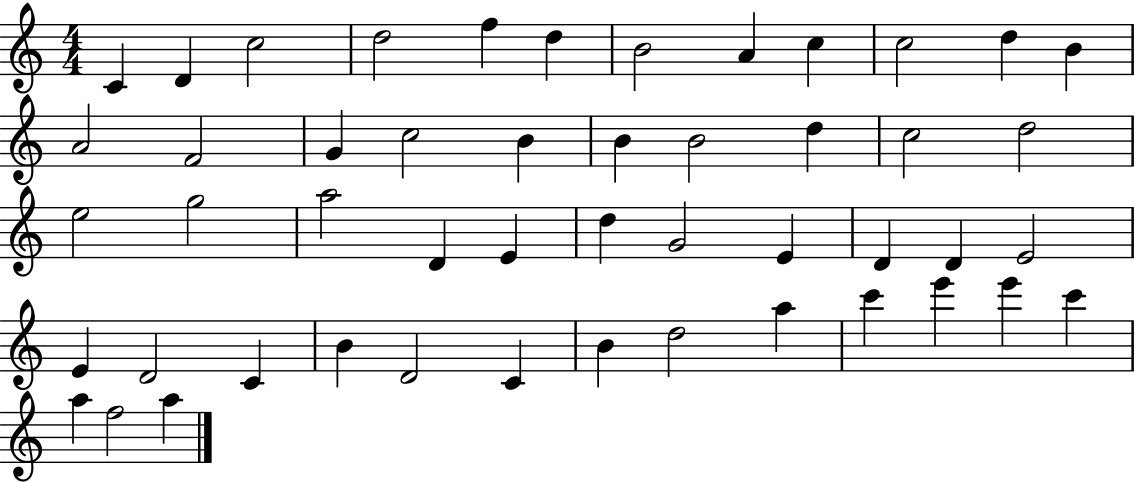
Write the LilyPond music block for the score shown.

{
  \clef treble
  \numericTimeSignature
  \time 4/4
  \key c \major
  c'4 d'4 c''2 | d''2 f''4 d''4 | b'2 a'4 c''4 | c''2 d''4 b'4 | \break a'2 f'2 | g'4 c''2 b'4 | b'4 b'2 d''4 | c''2 d''2 | \break e''2 g''2 | a''2 d'4 e'4 | d''4 g'2 e'4 | d'4 d'4 e'2 | \break e'4 d'2 c'4 | b'4 d'2 c'4 | b'4 d''2 a''4 | c'''4 e'''4 e'''4 c'''4 | \break a''4 f''2 a''4 | \bar "|."
}